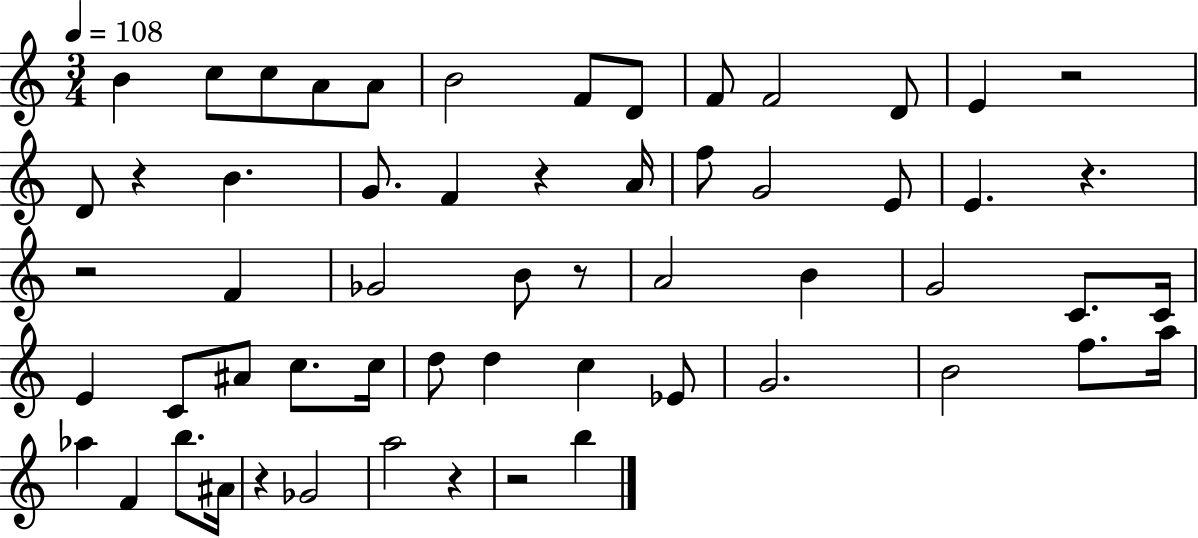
X:1
T:
M:3/4
L:1/8
Q:1/4=108
K:C
B2 c c A A | B4 F D | F F4 D | E2 z4 |
D z2 B3 | G3/2 F2 z2 A/2 | f G4 E | E3 z3 |
z4 F2 | _G4 B z | A4 B2 | G4 C3/2 C/2 |
E2 C ^A c3/2 c/2 | d d2 c2 _E | G6 | B4 f3/2 a/2 |
_a2 F2 b3/2 ^A/2 | z2 _G4 | a4 z2 | z4 b2 |]